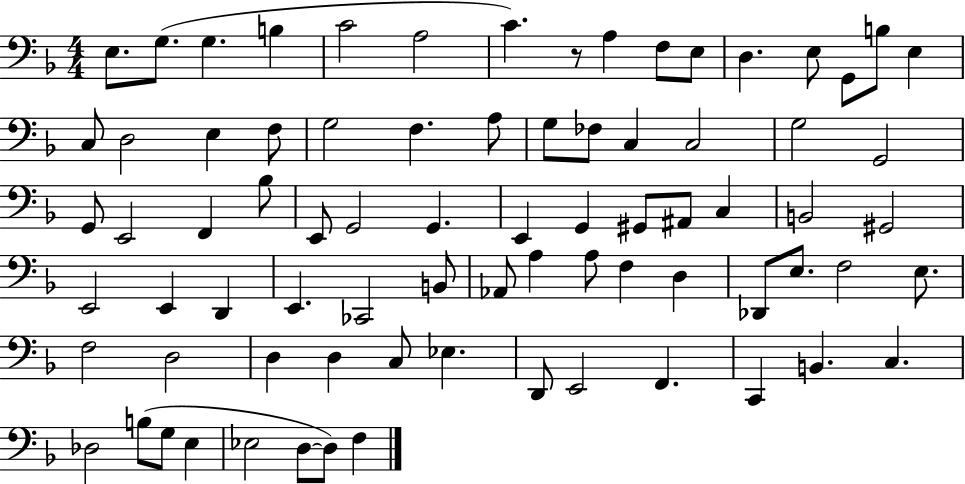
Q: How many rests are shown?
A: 1